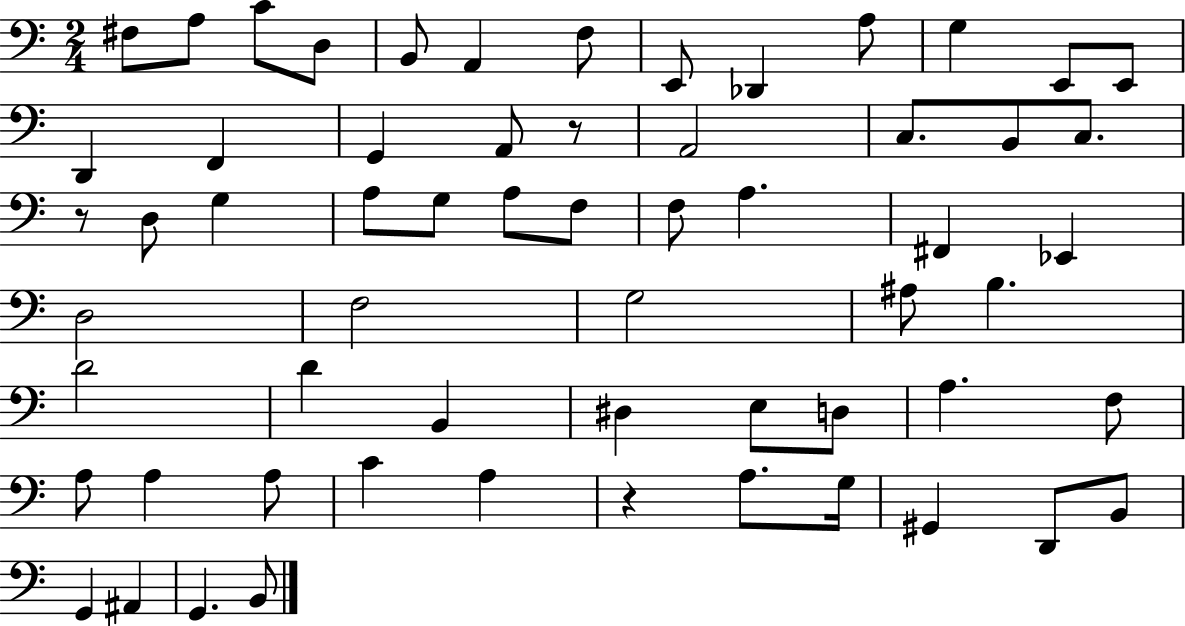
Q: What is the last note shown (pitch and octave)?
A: B2